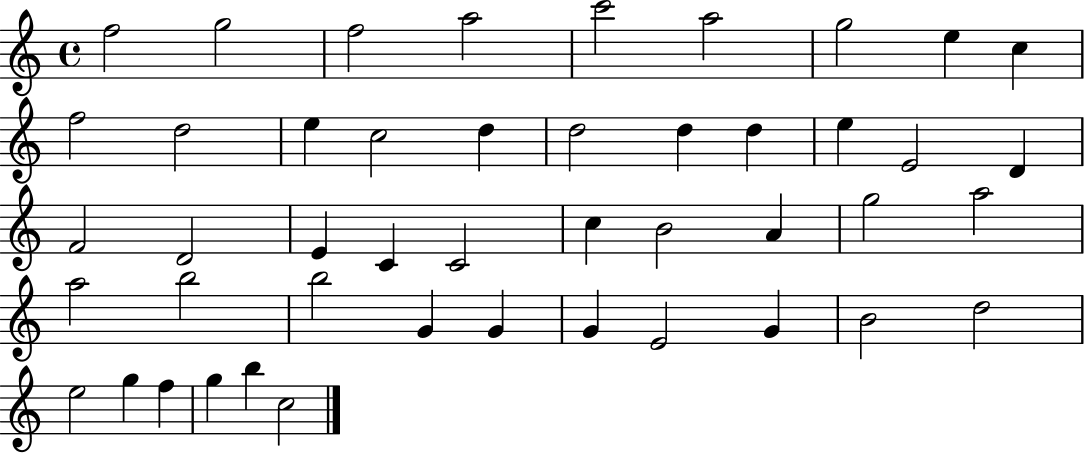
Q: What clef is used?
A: treble